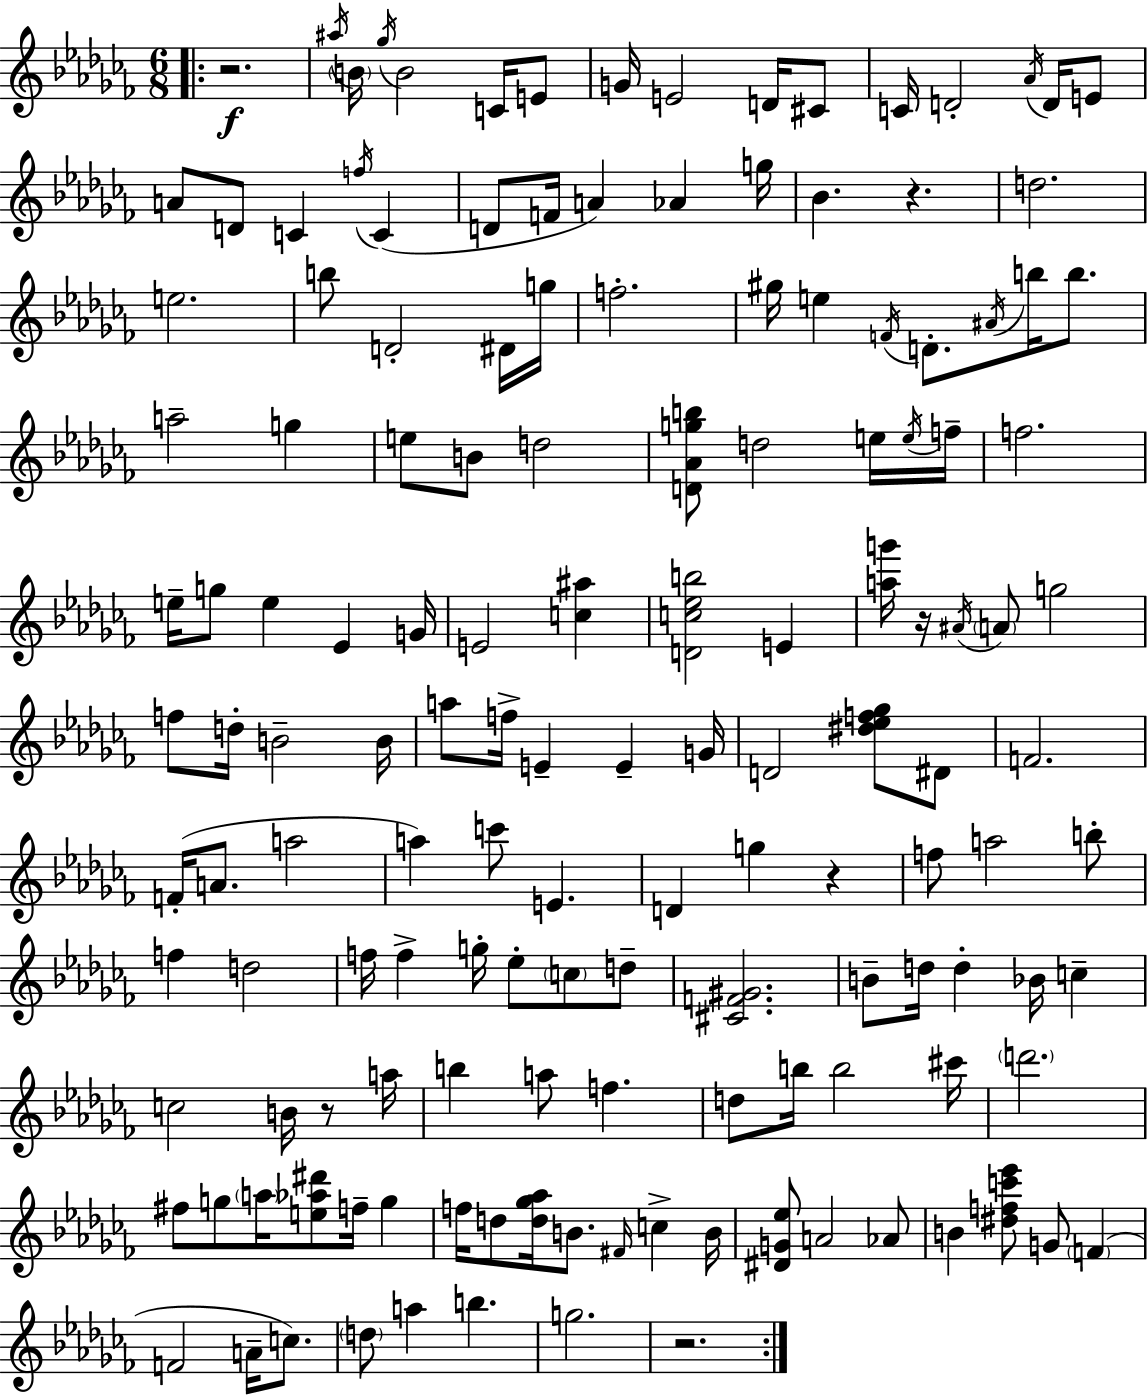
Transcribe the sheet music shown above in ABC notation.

X:1
T:
M:6/8
L:1/8
K:Abm
|: !f!z6 | {/^a/2} =B/2 {/g/2} =B4 =C/2 =E | =G/2 =E4 =D/2 ^C | =C/2 .=D4 {/A/2} =D/2 =E |
=A =D =C2 {/=f/2} (=C2 | =D =F/2 =A2) _A2 =g/2 | B3 z3 | =d6 |
=e6 | =b .=D4 ^D/2 =g/2 | .=f6 | ^g/2 =e2 {/=F/2} .=D3/2 {/^A/2} =b/2 =b3/2 |
!tenuto!=a4 =g2 | =e =B =d4 | [=DA=g=b] =d4 =e/2 {/=e/2} !tenuto!=f/2 | =f6 |
!tenuto!=e/2 =g =e2 _E2 =G/2 | =E4 [=c^a]2 | [=D=ce=b]4 =E2 | [=a=g']/2 z/2 {/^A/2} =A =g4 |
=f .=d/2 !tenuto!=B4 =B/2 | =a !accent!=f/2 !tenuto!=E2 !tenuto!=E2 =G/2 | =D4 [^de=fg] ^D | =F6 |
(.=F/2 =A3/2 =a4 | =a2) =c' =E3 | =D2 =g2 z2 | =f =a4 .=b |
=f2 =d4 | =f/2 !accent!=f2 .=g/2 .e =c !tenuto!=d | [^C=F^G]6 | !tenuto!=B =d/2 .=d2 _B/2 !tenuto!=c2 |
=c4 =B/2 z =a/2 | =b2 =a =f3 | =d =b/2 =b4 ^c'/2 | =d'6 |
^f =g =a/2 [=e_a^d'] !tenuto!=f/2 =g2 | =f/2 =d [=dga]/2 =B3/2 {^F/2} !accent!=c2 =B/2 | [^D=Ge] =A4 _A | =B2 [^d=f=c'e'] =G (=F2 |
=F4 !tenuto!=A/2 =c3/2) | =d =a2 =b3 | =g6 | z6 :|